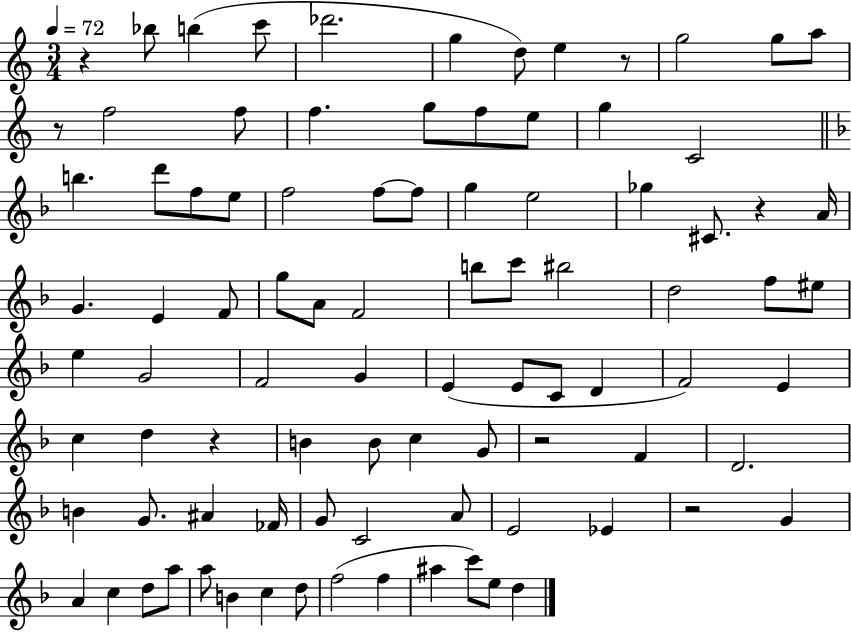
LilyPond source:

{
  \clef treble
  \numericTimeSignature
  \time 3/4
  \key c \major
  \tempo 4 = 72
  r4 bes''8 b''4( c'''8 | des'''2. | g''4 d''8) e''4 r8 | g''2 g''8 a''8 | \break r8 f''2 f''8 | f''4. g''8 f''8 e''8 | g''4 c'2 | \bar "||" \break \key f \major b''4. d'''8 f''8 e''8 | f''2 f''8~ f''8 | g''4 e''2 | ges''4 cis'8. r4 a'16 | \break g'4. e'4 f'8 | g''8 a'8 f'2 | b''8 c'''8 bis''2 | d''2 f''8 eis''8 | \break e''4 g'2 | f'2 g'4 | e'4( e'8 c'8 d'4 | f'2) e'4 | \break c''4 d''4 r4 | b'4 b'8 c''4 g'8 | r2 f'4 | d'2. | \break b'4 g'8. ais'4 fes'16 | g'8 c'2 a'8 | e'2 ees'4 | r2 g'4 | \break a'4 c''4 d''8 a''8 | a''8 b'4 c''4 d''8 | f''2( f''4 | ais''4 c'''8) e''8 d''4 | \break \bar "|."
}